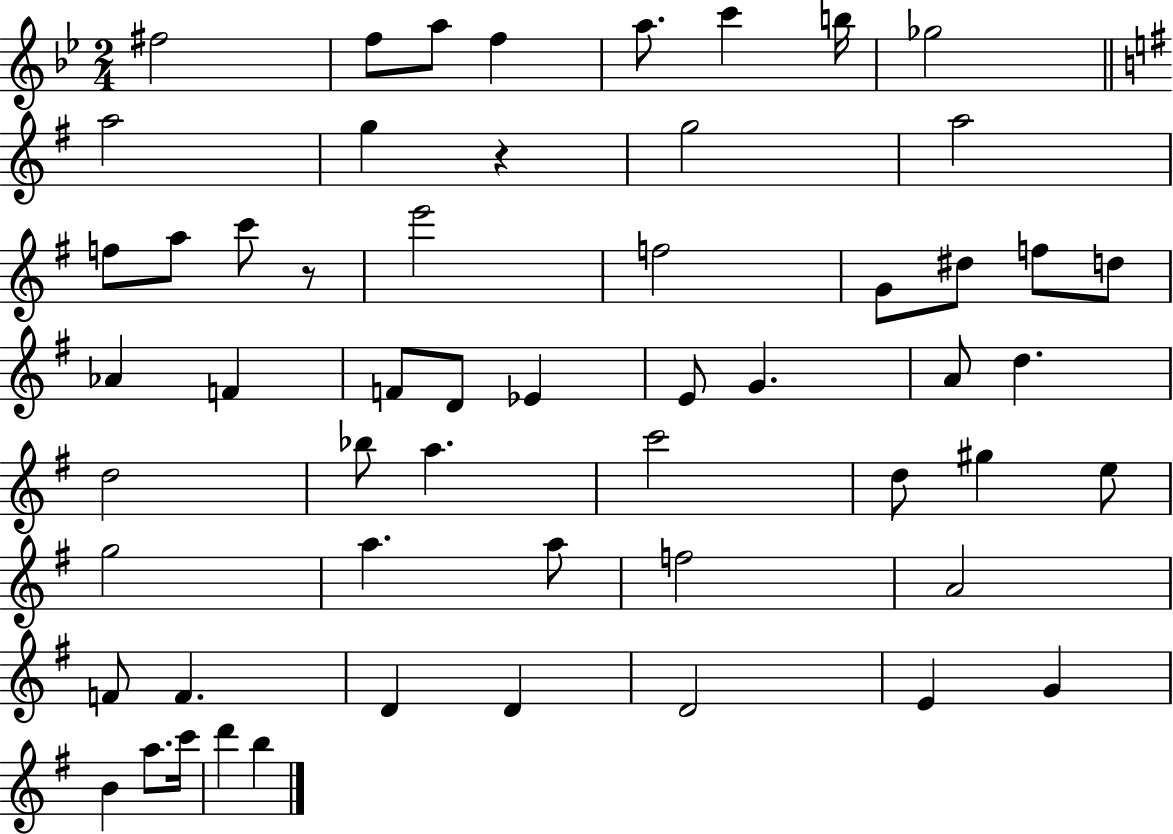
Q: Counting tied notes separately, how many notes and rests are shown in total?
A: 56